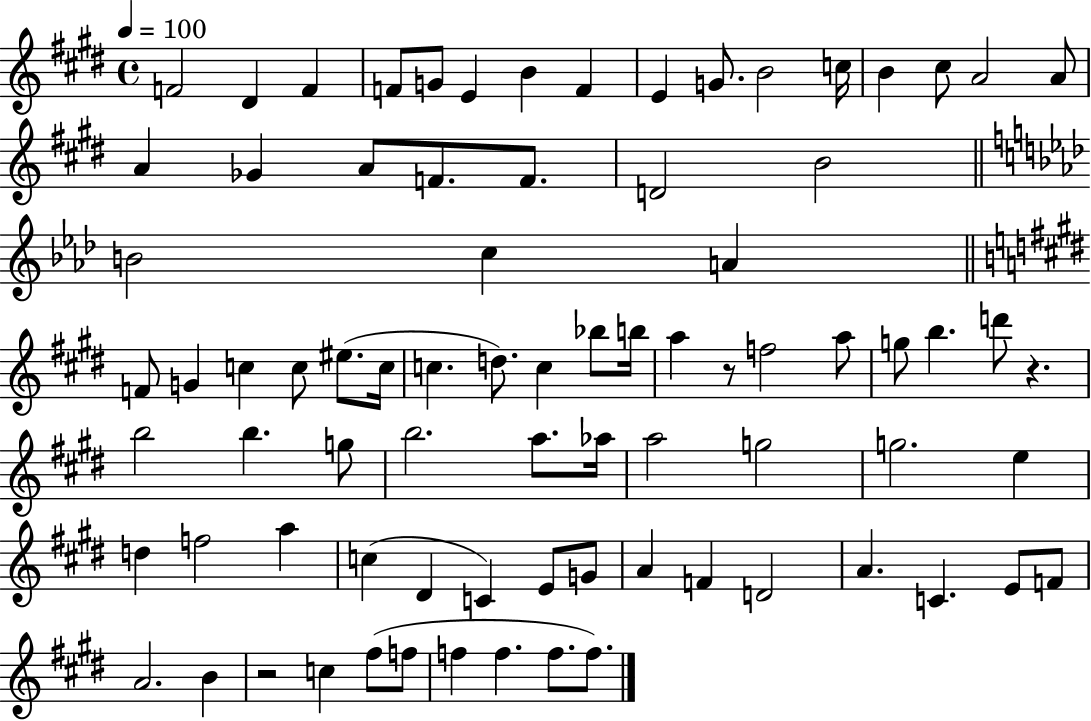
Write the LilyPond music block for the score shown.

{
  \clef treble
  \time 4/4
  \defaultTimeSignature
  \key e \major
  \tempo 4 = 100
  f'2 dis'4 f'4 | f'8 g'8 e'4 b'4 f'4 | e'4 g'8. b'2 c''16 | b'4 cis''8 a'2 a'8 | \break a'4 ges'4 a'8 f'8. f'8. | d'2 b'2 | \bar "||" \break \key aes \major b'2 c''4 a'4 | \bar "||" \break \key e \major f'8 g'4 c''4 c''8 eis''8.( c''16 | c''4. d''8.) c''4 bes''8 b''16 | a''4 r8 f''2 a''8 | g''8 b''4. d'''8 r4. | \break b''2 b''4. g''8 | b''2. a''8. aes''16 | a''2 g''2 | g''2. e''4 | \break d''4 f''2 a''4 | c''4( dis'4 c'4) e'8 g'8 | a'4 f'4 d'2 | a'4. c'4. e'8 f'8 | \break a'2. b'4 | r2 c''4 fis''8( f''8 | f''4 f''4. f''8. f''8.) | \bar "|."
}